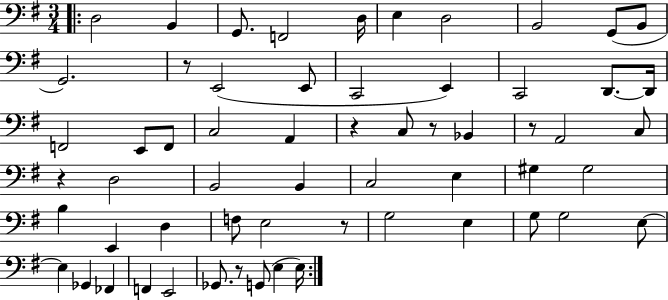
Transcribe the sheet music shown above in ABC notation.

X:1
T:
M:3/4
L:1/8
K:G clef=bass
|: D,4 B,,2 | G,,3/2 =F,,4 D,/2 | E,2 D,4 | B,,4 (G,, B,, |
G,,6) | z (E,,4 E,, | C,,4 E,,2) | C,,4 D,,3/2- D,,/2 |
=F,,4 E,, =F,, | C,4 A,,2 | z2 C, z _B,,2 | z A,,4 C, |
z2 D,4 | B,,4 B,,2 | C,4 E,2 | ^G,2 ^G,4 |
B,2 E,,2 D,2 | =F, E,4 z | G,4 E,2 | G, G,4 E,- |
E,2 _G,,2 _F,,2 | =F,,2 E,,4 | _G,,3/2 z (=G,, E,2 E,/2) :|